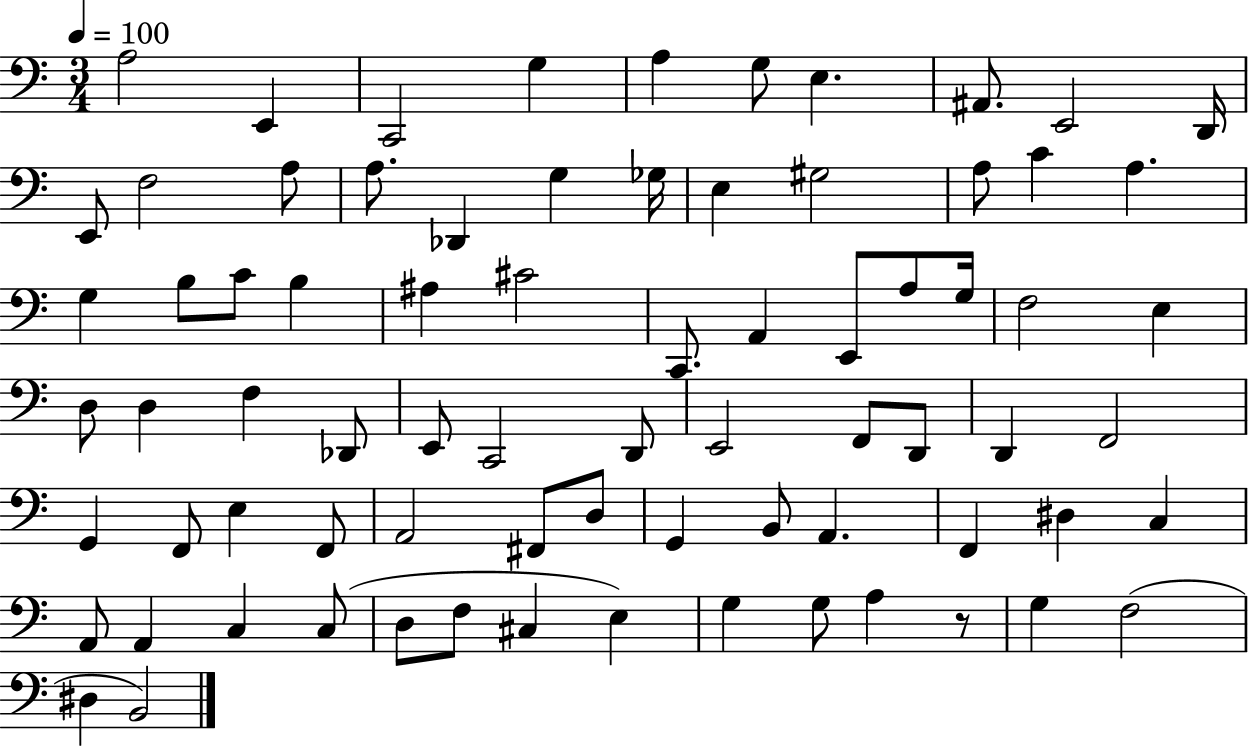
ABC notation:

X:1
T:
M:3/4
L:1/8
Q:1/4=100
K:C clef=bass
A,4 E,,2 | C,,4 G,2 | A,2 G, E,3 | ^A,,3/2 E,,4 D,,/2 |
E,, F,4 A, | A,3/2 _D,,2 G,2 _G,/2 | E,2 ^G,4 | A, C2 A,3 |
G,2 B, C B,2 | ^A,2 ^C4 | C,,3/2 A,,2 E,, A, G,/2 | F,4 E,2 |
D, D,2 F,2 _D,, | E,, C,,4 D,, | E,,4 F,, D,, | D,,2 F,,4 |
G,,2 F,, E,2 F,, | A,,4 ^F,, D, | G,,2 B,, A,,3 | F,,2 ^D,2 C,2 |
A,, A,,2 C,2 (C, | D, F, ^C,2 E,2) | G,2 G, A,2 z | G,2 (F,4 |
^D,2 B,,4) |]